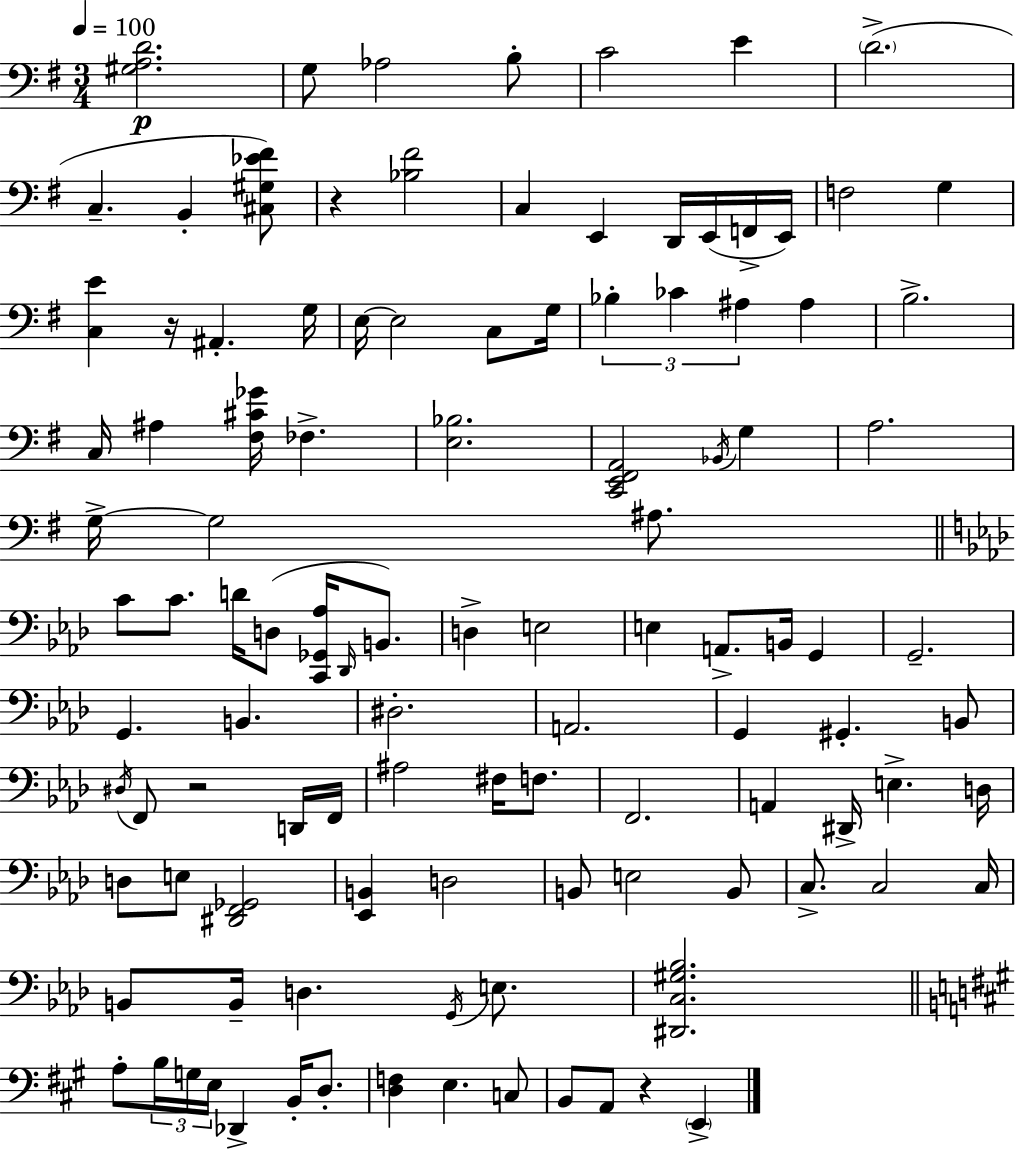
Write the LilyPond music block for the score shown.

{
  \clef bass
  \numericTimeSignature
  \time 3/4
  \key e \minor
  \tempo 4 = 100
  <gis a d'>2.\p | g8 aes2 b8-. | c'2 e'4 | \parenthesize d'2.->( | \break c4.-- b,4-. <cis gis ees' fis'>8) | r4 <bes fis'>2 | c4 e,4 d,16 e,16( f,16-> e,16) | f2 g4 | \break <c e'>4 r16 ais,4.-. g16 | e16~ e2 c8 g16 | \tuplet 3/2 { bes4-. ces'4 ais4 } ais4 | b2.-> | \break c16 ais4 <fis cis' ges'>16 fes4.-> | <e bes>2. | <c, e, fis, a,>2 \acciaccatura { bes,16 } g4 | a2. | \break g16->~ g2 ais8. | \bar "||" \break \key aes \major c'8 c'8. d'16 d8( <c, ges, aes>16 \grace { des,16 }) b,8. | d4-> e2 | e4 a,8.-> b,16 g,4 | g,2.-- | \break g,4. b,4. | dis2.-. | a,2. | g,4 gis,4.-. b,8 | \break \acciaccatura { dis16 } f,8 r2 d,16 f,16 | ais2 fis16 f8. | f,2. | a,4 dis,16-> e4.-> d16 | \break d8 e8 <dis, f, ges,>2 | <ees, b,>4 d2 | b,8 e2 b,8 | c8.-> c2 c16 | \break b,8 b,16-- d4. \acciaccatura { g,16 } e8. | <dis, c gis bes>2. | \bar "||" \break \key a \major a8-. \tuplet 3/2 { b16 g16 e16 } des,4-> b,16-. d8.-. | <d f>4 e4. c8 | b,8 a,8 r4 \parenthesize e,4-> | \bar "|."
}